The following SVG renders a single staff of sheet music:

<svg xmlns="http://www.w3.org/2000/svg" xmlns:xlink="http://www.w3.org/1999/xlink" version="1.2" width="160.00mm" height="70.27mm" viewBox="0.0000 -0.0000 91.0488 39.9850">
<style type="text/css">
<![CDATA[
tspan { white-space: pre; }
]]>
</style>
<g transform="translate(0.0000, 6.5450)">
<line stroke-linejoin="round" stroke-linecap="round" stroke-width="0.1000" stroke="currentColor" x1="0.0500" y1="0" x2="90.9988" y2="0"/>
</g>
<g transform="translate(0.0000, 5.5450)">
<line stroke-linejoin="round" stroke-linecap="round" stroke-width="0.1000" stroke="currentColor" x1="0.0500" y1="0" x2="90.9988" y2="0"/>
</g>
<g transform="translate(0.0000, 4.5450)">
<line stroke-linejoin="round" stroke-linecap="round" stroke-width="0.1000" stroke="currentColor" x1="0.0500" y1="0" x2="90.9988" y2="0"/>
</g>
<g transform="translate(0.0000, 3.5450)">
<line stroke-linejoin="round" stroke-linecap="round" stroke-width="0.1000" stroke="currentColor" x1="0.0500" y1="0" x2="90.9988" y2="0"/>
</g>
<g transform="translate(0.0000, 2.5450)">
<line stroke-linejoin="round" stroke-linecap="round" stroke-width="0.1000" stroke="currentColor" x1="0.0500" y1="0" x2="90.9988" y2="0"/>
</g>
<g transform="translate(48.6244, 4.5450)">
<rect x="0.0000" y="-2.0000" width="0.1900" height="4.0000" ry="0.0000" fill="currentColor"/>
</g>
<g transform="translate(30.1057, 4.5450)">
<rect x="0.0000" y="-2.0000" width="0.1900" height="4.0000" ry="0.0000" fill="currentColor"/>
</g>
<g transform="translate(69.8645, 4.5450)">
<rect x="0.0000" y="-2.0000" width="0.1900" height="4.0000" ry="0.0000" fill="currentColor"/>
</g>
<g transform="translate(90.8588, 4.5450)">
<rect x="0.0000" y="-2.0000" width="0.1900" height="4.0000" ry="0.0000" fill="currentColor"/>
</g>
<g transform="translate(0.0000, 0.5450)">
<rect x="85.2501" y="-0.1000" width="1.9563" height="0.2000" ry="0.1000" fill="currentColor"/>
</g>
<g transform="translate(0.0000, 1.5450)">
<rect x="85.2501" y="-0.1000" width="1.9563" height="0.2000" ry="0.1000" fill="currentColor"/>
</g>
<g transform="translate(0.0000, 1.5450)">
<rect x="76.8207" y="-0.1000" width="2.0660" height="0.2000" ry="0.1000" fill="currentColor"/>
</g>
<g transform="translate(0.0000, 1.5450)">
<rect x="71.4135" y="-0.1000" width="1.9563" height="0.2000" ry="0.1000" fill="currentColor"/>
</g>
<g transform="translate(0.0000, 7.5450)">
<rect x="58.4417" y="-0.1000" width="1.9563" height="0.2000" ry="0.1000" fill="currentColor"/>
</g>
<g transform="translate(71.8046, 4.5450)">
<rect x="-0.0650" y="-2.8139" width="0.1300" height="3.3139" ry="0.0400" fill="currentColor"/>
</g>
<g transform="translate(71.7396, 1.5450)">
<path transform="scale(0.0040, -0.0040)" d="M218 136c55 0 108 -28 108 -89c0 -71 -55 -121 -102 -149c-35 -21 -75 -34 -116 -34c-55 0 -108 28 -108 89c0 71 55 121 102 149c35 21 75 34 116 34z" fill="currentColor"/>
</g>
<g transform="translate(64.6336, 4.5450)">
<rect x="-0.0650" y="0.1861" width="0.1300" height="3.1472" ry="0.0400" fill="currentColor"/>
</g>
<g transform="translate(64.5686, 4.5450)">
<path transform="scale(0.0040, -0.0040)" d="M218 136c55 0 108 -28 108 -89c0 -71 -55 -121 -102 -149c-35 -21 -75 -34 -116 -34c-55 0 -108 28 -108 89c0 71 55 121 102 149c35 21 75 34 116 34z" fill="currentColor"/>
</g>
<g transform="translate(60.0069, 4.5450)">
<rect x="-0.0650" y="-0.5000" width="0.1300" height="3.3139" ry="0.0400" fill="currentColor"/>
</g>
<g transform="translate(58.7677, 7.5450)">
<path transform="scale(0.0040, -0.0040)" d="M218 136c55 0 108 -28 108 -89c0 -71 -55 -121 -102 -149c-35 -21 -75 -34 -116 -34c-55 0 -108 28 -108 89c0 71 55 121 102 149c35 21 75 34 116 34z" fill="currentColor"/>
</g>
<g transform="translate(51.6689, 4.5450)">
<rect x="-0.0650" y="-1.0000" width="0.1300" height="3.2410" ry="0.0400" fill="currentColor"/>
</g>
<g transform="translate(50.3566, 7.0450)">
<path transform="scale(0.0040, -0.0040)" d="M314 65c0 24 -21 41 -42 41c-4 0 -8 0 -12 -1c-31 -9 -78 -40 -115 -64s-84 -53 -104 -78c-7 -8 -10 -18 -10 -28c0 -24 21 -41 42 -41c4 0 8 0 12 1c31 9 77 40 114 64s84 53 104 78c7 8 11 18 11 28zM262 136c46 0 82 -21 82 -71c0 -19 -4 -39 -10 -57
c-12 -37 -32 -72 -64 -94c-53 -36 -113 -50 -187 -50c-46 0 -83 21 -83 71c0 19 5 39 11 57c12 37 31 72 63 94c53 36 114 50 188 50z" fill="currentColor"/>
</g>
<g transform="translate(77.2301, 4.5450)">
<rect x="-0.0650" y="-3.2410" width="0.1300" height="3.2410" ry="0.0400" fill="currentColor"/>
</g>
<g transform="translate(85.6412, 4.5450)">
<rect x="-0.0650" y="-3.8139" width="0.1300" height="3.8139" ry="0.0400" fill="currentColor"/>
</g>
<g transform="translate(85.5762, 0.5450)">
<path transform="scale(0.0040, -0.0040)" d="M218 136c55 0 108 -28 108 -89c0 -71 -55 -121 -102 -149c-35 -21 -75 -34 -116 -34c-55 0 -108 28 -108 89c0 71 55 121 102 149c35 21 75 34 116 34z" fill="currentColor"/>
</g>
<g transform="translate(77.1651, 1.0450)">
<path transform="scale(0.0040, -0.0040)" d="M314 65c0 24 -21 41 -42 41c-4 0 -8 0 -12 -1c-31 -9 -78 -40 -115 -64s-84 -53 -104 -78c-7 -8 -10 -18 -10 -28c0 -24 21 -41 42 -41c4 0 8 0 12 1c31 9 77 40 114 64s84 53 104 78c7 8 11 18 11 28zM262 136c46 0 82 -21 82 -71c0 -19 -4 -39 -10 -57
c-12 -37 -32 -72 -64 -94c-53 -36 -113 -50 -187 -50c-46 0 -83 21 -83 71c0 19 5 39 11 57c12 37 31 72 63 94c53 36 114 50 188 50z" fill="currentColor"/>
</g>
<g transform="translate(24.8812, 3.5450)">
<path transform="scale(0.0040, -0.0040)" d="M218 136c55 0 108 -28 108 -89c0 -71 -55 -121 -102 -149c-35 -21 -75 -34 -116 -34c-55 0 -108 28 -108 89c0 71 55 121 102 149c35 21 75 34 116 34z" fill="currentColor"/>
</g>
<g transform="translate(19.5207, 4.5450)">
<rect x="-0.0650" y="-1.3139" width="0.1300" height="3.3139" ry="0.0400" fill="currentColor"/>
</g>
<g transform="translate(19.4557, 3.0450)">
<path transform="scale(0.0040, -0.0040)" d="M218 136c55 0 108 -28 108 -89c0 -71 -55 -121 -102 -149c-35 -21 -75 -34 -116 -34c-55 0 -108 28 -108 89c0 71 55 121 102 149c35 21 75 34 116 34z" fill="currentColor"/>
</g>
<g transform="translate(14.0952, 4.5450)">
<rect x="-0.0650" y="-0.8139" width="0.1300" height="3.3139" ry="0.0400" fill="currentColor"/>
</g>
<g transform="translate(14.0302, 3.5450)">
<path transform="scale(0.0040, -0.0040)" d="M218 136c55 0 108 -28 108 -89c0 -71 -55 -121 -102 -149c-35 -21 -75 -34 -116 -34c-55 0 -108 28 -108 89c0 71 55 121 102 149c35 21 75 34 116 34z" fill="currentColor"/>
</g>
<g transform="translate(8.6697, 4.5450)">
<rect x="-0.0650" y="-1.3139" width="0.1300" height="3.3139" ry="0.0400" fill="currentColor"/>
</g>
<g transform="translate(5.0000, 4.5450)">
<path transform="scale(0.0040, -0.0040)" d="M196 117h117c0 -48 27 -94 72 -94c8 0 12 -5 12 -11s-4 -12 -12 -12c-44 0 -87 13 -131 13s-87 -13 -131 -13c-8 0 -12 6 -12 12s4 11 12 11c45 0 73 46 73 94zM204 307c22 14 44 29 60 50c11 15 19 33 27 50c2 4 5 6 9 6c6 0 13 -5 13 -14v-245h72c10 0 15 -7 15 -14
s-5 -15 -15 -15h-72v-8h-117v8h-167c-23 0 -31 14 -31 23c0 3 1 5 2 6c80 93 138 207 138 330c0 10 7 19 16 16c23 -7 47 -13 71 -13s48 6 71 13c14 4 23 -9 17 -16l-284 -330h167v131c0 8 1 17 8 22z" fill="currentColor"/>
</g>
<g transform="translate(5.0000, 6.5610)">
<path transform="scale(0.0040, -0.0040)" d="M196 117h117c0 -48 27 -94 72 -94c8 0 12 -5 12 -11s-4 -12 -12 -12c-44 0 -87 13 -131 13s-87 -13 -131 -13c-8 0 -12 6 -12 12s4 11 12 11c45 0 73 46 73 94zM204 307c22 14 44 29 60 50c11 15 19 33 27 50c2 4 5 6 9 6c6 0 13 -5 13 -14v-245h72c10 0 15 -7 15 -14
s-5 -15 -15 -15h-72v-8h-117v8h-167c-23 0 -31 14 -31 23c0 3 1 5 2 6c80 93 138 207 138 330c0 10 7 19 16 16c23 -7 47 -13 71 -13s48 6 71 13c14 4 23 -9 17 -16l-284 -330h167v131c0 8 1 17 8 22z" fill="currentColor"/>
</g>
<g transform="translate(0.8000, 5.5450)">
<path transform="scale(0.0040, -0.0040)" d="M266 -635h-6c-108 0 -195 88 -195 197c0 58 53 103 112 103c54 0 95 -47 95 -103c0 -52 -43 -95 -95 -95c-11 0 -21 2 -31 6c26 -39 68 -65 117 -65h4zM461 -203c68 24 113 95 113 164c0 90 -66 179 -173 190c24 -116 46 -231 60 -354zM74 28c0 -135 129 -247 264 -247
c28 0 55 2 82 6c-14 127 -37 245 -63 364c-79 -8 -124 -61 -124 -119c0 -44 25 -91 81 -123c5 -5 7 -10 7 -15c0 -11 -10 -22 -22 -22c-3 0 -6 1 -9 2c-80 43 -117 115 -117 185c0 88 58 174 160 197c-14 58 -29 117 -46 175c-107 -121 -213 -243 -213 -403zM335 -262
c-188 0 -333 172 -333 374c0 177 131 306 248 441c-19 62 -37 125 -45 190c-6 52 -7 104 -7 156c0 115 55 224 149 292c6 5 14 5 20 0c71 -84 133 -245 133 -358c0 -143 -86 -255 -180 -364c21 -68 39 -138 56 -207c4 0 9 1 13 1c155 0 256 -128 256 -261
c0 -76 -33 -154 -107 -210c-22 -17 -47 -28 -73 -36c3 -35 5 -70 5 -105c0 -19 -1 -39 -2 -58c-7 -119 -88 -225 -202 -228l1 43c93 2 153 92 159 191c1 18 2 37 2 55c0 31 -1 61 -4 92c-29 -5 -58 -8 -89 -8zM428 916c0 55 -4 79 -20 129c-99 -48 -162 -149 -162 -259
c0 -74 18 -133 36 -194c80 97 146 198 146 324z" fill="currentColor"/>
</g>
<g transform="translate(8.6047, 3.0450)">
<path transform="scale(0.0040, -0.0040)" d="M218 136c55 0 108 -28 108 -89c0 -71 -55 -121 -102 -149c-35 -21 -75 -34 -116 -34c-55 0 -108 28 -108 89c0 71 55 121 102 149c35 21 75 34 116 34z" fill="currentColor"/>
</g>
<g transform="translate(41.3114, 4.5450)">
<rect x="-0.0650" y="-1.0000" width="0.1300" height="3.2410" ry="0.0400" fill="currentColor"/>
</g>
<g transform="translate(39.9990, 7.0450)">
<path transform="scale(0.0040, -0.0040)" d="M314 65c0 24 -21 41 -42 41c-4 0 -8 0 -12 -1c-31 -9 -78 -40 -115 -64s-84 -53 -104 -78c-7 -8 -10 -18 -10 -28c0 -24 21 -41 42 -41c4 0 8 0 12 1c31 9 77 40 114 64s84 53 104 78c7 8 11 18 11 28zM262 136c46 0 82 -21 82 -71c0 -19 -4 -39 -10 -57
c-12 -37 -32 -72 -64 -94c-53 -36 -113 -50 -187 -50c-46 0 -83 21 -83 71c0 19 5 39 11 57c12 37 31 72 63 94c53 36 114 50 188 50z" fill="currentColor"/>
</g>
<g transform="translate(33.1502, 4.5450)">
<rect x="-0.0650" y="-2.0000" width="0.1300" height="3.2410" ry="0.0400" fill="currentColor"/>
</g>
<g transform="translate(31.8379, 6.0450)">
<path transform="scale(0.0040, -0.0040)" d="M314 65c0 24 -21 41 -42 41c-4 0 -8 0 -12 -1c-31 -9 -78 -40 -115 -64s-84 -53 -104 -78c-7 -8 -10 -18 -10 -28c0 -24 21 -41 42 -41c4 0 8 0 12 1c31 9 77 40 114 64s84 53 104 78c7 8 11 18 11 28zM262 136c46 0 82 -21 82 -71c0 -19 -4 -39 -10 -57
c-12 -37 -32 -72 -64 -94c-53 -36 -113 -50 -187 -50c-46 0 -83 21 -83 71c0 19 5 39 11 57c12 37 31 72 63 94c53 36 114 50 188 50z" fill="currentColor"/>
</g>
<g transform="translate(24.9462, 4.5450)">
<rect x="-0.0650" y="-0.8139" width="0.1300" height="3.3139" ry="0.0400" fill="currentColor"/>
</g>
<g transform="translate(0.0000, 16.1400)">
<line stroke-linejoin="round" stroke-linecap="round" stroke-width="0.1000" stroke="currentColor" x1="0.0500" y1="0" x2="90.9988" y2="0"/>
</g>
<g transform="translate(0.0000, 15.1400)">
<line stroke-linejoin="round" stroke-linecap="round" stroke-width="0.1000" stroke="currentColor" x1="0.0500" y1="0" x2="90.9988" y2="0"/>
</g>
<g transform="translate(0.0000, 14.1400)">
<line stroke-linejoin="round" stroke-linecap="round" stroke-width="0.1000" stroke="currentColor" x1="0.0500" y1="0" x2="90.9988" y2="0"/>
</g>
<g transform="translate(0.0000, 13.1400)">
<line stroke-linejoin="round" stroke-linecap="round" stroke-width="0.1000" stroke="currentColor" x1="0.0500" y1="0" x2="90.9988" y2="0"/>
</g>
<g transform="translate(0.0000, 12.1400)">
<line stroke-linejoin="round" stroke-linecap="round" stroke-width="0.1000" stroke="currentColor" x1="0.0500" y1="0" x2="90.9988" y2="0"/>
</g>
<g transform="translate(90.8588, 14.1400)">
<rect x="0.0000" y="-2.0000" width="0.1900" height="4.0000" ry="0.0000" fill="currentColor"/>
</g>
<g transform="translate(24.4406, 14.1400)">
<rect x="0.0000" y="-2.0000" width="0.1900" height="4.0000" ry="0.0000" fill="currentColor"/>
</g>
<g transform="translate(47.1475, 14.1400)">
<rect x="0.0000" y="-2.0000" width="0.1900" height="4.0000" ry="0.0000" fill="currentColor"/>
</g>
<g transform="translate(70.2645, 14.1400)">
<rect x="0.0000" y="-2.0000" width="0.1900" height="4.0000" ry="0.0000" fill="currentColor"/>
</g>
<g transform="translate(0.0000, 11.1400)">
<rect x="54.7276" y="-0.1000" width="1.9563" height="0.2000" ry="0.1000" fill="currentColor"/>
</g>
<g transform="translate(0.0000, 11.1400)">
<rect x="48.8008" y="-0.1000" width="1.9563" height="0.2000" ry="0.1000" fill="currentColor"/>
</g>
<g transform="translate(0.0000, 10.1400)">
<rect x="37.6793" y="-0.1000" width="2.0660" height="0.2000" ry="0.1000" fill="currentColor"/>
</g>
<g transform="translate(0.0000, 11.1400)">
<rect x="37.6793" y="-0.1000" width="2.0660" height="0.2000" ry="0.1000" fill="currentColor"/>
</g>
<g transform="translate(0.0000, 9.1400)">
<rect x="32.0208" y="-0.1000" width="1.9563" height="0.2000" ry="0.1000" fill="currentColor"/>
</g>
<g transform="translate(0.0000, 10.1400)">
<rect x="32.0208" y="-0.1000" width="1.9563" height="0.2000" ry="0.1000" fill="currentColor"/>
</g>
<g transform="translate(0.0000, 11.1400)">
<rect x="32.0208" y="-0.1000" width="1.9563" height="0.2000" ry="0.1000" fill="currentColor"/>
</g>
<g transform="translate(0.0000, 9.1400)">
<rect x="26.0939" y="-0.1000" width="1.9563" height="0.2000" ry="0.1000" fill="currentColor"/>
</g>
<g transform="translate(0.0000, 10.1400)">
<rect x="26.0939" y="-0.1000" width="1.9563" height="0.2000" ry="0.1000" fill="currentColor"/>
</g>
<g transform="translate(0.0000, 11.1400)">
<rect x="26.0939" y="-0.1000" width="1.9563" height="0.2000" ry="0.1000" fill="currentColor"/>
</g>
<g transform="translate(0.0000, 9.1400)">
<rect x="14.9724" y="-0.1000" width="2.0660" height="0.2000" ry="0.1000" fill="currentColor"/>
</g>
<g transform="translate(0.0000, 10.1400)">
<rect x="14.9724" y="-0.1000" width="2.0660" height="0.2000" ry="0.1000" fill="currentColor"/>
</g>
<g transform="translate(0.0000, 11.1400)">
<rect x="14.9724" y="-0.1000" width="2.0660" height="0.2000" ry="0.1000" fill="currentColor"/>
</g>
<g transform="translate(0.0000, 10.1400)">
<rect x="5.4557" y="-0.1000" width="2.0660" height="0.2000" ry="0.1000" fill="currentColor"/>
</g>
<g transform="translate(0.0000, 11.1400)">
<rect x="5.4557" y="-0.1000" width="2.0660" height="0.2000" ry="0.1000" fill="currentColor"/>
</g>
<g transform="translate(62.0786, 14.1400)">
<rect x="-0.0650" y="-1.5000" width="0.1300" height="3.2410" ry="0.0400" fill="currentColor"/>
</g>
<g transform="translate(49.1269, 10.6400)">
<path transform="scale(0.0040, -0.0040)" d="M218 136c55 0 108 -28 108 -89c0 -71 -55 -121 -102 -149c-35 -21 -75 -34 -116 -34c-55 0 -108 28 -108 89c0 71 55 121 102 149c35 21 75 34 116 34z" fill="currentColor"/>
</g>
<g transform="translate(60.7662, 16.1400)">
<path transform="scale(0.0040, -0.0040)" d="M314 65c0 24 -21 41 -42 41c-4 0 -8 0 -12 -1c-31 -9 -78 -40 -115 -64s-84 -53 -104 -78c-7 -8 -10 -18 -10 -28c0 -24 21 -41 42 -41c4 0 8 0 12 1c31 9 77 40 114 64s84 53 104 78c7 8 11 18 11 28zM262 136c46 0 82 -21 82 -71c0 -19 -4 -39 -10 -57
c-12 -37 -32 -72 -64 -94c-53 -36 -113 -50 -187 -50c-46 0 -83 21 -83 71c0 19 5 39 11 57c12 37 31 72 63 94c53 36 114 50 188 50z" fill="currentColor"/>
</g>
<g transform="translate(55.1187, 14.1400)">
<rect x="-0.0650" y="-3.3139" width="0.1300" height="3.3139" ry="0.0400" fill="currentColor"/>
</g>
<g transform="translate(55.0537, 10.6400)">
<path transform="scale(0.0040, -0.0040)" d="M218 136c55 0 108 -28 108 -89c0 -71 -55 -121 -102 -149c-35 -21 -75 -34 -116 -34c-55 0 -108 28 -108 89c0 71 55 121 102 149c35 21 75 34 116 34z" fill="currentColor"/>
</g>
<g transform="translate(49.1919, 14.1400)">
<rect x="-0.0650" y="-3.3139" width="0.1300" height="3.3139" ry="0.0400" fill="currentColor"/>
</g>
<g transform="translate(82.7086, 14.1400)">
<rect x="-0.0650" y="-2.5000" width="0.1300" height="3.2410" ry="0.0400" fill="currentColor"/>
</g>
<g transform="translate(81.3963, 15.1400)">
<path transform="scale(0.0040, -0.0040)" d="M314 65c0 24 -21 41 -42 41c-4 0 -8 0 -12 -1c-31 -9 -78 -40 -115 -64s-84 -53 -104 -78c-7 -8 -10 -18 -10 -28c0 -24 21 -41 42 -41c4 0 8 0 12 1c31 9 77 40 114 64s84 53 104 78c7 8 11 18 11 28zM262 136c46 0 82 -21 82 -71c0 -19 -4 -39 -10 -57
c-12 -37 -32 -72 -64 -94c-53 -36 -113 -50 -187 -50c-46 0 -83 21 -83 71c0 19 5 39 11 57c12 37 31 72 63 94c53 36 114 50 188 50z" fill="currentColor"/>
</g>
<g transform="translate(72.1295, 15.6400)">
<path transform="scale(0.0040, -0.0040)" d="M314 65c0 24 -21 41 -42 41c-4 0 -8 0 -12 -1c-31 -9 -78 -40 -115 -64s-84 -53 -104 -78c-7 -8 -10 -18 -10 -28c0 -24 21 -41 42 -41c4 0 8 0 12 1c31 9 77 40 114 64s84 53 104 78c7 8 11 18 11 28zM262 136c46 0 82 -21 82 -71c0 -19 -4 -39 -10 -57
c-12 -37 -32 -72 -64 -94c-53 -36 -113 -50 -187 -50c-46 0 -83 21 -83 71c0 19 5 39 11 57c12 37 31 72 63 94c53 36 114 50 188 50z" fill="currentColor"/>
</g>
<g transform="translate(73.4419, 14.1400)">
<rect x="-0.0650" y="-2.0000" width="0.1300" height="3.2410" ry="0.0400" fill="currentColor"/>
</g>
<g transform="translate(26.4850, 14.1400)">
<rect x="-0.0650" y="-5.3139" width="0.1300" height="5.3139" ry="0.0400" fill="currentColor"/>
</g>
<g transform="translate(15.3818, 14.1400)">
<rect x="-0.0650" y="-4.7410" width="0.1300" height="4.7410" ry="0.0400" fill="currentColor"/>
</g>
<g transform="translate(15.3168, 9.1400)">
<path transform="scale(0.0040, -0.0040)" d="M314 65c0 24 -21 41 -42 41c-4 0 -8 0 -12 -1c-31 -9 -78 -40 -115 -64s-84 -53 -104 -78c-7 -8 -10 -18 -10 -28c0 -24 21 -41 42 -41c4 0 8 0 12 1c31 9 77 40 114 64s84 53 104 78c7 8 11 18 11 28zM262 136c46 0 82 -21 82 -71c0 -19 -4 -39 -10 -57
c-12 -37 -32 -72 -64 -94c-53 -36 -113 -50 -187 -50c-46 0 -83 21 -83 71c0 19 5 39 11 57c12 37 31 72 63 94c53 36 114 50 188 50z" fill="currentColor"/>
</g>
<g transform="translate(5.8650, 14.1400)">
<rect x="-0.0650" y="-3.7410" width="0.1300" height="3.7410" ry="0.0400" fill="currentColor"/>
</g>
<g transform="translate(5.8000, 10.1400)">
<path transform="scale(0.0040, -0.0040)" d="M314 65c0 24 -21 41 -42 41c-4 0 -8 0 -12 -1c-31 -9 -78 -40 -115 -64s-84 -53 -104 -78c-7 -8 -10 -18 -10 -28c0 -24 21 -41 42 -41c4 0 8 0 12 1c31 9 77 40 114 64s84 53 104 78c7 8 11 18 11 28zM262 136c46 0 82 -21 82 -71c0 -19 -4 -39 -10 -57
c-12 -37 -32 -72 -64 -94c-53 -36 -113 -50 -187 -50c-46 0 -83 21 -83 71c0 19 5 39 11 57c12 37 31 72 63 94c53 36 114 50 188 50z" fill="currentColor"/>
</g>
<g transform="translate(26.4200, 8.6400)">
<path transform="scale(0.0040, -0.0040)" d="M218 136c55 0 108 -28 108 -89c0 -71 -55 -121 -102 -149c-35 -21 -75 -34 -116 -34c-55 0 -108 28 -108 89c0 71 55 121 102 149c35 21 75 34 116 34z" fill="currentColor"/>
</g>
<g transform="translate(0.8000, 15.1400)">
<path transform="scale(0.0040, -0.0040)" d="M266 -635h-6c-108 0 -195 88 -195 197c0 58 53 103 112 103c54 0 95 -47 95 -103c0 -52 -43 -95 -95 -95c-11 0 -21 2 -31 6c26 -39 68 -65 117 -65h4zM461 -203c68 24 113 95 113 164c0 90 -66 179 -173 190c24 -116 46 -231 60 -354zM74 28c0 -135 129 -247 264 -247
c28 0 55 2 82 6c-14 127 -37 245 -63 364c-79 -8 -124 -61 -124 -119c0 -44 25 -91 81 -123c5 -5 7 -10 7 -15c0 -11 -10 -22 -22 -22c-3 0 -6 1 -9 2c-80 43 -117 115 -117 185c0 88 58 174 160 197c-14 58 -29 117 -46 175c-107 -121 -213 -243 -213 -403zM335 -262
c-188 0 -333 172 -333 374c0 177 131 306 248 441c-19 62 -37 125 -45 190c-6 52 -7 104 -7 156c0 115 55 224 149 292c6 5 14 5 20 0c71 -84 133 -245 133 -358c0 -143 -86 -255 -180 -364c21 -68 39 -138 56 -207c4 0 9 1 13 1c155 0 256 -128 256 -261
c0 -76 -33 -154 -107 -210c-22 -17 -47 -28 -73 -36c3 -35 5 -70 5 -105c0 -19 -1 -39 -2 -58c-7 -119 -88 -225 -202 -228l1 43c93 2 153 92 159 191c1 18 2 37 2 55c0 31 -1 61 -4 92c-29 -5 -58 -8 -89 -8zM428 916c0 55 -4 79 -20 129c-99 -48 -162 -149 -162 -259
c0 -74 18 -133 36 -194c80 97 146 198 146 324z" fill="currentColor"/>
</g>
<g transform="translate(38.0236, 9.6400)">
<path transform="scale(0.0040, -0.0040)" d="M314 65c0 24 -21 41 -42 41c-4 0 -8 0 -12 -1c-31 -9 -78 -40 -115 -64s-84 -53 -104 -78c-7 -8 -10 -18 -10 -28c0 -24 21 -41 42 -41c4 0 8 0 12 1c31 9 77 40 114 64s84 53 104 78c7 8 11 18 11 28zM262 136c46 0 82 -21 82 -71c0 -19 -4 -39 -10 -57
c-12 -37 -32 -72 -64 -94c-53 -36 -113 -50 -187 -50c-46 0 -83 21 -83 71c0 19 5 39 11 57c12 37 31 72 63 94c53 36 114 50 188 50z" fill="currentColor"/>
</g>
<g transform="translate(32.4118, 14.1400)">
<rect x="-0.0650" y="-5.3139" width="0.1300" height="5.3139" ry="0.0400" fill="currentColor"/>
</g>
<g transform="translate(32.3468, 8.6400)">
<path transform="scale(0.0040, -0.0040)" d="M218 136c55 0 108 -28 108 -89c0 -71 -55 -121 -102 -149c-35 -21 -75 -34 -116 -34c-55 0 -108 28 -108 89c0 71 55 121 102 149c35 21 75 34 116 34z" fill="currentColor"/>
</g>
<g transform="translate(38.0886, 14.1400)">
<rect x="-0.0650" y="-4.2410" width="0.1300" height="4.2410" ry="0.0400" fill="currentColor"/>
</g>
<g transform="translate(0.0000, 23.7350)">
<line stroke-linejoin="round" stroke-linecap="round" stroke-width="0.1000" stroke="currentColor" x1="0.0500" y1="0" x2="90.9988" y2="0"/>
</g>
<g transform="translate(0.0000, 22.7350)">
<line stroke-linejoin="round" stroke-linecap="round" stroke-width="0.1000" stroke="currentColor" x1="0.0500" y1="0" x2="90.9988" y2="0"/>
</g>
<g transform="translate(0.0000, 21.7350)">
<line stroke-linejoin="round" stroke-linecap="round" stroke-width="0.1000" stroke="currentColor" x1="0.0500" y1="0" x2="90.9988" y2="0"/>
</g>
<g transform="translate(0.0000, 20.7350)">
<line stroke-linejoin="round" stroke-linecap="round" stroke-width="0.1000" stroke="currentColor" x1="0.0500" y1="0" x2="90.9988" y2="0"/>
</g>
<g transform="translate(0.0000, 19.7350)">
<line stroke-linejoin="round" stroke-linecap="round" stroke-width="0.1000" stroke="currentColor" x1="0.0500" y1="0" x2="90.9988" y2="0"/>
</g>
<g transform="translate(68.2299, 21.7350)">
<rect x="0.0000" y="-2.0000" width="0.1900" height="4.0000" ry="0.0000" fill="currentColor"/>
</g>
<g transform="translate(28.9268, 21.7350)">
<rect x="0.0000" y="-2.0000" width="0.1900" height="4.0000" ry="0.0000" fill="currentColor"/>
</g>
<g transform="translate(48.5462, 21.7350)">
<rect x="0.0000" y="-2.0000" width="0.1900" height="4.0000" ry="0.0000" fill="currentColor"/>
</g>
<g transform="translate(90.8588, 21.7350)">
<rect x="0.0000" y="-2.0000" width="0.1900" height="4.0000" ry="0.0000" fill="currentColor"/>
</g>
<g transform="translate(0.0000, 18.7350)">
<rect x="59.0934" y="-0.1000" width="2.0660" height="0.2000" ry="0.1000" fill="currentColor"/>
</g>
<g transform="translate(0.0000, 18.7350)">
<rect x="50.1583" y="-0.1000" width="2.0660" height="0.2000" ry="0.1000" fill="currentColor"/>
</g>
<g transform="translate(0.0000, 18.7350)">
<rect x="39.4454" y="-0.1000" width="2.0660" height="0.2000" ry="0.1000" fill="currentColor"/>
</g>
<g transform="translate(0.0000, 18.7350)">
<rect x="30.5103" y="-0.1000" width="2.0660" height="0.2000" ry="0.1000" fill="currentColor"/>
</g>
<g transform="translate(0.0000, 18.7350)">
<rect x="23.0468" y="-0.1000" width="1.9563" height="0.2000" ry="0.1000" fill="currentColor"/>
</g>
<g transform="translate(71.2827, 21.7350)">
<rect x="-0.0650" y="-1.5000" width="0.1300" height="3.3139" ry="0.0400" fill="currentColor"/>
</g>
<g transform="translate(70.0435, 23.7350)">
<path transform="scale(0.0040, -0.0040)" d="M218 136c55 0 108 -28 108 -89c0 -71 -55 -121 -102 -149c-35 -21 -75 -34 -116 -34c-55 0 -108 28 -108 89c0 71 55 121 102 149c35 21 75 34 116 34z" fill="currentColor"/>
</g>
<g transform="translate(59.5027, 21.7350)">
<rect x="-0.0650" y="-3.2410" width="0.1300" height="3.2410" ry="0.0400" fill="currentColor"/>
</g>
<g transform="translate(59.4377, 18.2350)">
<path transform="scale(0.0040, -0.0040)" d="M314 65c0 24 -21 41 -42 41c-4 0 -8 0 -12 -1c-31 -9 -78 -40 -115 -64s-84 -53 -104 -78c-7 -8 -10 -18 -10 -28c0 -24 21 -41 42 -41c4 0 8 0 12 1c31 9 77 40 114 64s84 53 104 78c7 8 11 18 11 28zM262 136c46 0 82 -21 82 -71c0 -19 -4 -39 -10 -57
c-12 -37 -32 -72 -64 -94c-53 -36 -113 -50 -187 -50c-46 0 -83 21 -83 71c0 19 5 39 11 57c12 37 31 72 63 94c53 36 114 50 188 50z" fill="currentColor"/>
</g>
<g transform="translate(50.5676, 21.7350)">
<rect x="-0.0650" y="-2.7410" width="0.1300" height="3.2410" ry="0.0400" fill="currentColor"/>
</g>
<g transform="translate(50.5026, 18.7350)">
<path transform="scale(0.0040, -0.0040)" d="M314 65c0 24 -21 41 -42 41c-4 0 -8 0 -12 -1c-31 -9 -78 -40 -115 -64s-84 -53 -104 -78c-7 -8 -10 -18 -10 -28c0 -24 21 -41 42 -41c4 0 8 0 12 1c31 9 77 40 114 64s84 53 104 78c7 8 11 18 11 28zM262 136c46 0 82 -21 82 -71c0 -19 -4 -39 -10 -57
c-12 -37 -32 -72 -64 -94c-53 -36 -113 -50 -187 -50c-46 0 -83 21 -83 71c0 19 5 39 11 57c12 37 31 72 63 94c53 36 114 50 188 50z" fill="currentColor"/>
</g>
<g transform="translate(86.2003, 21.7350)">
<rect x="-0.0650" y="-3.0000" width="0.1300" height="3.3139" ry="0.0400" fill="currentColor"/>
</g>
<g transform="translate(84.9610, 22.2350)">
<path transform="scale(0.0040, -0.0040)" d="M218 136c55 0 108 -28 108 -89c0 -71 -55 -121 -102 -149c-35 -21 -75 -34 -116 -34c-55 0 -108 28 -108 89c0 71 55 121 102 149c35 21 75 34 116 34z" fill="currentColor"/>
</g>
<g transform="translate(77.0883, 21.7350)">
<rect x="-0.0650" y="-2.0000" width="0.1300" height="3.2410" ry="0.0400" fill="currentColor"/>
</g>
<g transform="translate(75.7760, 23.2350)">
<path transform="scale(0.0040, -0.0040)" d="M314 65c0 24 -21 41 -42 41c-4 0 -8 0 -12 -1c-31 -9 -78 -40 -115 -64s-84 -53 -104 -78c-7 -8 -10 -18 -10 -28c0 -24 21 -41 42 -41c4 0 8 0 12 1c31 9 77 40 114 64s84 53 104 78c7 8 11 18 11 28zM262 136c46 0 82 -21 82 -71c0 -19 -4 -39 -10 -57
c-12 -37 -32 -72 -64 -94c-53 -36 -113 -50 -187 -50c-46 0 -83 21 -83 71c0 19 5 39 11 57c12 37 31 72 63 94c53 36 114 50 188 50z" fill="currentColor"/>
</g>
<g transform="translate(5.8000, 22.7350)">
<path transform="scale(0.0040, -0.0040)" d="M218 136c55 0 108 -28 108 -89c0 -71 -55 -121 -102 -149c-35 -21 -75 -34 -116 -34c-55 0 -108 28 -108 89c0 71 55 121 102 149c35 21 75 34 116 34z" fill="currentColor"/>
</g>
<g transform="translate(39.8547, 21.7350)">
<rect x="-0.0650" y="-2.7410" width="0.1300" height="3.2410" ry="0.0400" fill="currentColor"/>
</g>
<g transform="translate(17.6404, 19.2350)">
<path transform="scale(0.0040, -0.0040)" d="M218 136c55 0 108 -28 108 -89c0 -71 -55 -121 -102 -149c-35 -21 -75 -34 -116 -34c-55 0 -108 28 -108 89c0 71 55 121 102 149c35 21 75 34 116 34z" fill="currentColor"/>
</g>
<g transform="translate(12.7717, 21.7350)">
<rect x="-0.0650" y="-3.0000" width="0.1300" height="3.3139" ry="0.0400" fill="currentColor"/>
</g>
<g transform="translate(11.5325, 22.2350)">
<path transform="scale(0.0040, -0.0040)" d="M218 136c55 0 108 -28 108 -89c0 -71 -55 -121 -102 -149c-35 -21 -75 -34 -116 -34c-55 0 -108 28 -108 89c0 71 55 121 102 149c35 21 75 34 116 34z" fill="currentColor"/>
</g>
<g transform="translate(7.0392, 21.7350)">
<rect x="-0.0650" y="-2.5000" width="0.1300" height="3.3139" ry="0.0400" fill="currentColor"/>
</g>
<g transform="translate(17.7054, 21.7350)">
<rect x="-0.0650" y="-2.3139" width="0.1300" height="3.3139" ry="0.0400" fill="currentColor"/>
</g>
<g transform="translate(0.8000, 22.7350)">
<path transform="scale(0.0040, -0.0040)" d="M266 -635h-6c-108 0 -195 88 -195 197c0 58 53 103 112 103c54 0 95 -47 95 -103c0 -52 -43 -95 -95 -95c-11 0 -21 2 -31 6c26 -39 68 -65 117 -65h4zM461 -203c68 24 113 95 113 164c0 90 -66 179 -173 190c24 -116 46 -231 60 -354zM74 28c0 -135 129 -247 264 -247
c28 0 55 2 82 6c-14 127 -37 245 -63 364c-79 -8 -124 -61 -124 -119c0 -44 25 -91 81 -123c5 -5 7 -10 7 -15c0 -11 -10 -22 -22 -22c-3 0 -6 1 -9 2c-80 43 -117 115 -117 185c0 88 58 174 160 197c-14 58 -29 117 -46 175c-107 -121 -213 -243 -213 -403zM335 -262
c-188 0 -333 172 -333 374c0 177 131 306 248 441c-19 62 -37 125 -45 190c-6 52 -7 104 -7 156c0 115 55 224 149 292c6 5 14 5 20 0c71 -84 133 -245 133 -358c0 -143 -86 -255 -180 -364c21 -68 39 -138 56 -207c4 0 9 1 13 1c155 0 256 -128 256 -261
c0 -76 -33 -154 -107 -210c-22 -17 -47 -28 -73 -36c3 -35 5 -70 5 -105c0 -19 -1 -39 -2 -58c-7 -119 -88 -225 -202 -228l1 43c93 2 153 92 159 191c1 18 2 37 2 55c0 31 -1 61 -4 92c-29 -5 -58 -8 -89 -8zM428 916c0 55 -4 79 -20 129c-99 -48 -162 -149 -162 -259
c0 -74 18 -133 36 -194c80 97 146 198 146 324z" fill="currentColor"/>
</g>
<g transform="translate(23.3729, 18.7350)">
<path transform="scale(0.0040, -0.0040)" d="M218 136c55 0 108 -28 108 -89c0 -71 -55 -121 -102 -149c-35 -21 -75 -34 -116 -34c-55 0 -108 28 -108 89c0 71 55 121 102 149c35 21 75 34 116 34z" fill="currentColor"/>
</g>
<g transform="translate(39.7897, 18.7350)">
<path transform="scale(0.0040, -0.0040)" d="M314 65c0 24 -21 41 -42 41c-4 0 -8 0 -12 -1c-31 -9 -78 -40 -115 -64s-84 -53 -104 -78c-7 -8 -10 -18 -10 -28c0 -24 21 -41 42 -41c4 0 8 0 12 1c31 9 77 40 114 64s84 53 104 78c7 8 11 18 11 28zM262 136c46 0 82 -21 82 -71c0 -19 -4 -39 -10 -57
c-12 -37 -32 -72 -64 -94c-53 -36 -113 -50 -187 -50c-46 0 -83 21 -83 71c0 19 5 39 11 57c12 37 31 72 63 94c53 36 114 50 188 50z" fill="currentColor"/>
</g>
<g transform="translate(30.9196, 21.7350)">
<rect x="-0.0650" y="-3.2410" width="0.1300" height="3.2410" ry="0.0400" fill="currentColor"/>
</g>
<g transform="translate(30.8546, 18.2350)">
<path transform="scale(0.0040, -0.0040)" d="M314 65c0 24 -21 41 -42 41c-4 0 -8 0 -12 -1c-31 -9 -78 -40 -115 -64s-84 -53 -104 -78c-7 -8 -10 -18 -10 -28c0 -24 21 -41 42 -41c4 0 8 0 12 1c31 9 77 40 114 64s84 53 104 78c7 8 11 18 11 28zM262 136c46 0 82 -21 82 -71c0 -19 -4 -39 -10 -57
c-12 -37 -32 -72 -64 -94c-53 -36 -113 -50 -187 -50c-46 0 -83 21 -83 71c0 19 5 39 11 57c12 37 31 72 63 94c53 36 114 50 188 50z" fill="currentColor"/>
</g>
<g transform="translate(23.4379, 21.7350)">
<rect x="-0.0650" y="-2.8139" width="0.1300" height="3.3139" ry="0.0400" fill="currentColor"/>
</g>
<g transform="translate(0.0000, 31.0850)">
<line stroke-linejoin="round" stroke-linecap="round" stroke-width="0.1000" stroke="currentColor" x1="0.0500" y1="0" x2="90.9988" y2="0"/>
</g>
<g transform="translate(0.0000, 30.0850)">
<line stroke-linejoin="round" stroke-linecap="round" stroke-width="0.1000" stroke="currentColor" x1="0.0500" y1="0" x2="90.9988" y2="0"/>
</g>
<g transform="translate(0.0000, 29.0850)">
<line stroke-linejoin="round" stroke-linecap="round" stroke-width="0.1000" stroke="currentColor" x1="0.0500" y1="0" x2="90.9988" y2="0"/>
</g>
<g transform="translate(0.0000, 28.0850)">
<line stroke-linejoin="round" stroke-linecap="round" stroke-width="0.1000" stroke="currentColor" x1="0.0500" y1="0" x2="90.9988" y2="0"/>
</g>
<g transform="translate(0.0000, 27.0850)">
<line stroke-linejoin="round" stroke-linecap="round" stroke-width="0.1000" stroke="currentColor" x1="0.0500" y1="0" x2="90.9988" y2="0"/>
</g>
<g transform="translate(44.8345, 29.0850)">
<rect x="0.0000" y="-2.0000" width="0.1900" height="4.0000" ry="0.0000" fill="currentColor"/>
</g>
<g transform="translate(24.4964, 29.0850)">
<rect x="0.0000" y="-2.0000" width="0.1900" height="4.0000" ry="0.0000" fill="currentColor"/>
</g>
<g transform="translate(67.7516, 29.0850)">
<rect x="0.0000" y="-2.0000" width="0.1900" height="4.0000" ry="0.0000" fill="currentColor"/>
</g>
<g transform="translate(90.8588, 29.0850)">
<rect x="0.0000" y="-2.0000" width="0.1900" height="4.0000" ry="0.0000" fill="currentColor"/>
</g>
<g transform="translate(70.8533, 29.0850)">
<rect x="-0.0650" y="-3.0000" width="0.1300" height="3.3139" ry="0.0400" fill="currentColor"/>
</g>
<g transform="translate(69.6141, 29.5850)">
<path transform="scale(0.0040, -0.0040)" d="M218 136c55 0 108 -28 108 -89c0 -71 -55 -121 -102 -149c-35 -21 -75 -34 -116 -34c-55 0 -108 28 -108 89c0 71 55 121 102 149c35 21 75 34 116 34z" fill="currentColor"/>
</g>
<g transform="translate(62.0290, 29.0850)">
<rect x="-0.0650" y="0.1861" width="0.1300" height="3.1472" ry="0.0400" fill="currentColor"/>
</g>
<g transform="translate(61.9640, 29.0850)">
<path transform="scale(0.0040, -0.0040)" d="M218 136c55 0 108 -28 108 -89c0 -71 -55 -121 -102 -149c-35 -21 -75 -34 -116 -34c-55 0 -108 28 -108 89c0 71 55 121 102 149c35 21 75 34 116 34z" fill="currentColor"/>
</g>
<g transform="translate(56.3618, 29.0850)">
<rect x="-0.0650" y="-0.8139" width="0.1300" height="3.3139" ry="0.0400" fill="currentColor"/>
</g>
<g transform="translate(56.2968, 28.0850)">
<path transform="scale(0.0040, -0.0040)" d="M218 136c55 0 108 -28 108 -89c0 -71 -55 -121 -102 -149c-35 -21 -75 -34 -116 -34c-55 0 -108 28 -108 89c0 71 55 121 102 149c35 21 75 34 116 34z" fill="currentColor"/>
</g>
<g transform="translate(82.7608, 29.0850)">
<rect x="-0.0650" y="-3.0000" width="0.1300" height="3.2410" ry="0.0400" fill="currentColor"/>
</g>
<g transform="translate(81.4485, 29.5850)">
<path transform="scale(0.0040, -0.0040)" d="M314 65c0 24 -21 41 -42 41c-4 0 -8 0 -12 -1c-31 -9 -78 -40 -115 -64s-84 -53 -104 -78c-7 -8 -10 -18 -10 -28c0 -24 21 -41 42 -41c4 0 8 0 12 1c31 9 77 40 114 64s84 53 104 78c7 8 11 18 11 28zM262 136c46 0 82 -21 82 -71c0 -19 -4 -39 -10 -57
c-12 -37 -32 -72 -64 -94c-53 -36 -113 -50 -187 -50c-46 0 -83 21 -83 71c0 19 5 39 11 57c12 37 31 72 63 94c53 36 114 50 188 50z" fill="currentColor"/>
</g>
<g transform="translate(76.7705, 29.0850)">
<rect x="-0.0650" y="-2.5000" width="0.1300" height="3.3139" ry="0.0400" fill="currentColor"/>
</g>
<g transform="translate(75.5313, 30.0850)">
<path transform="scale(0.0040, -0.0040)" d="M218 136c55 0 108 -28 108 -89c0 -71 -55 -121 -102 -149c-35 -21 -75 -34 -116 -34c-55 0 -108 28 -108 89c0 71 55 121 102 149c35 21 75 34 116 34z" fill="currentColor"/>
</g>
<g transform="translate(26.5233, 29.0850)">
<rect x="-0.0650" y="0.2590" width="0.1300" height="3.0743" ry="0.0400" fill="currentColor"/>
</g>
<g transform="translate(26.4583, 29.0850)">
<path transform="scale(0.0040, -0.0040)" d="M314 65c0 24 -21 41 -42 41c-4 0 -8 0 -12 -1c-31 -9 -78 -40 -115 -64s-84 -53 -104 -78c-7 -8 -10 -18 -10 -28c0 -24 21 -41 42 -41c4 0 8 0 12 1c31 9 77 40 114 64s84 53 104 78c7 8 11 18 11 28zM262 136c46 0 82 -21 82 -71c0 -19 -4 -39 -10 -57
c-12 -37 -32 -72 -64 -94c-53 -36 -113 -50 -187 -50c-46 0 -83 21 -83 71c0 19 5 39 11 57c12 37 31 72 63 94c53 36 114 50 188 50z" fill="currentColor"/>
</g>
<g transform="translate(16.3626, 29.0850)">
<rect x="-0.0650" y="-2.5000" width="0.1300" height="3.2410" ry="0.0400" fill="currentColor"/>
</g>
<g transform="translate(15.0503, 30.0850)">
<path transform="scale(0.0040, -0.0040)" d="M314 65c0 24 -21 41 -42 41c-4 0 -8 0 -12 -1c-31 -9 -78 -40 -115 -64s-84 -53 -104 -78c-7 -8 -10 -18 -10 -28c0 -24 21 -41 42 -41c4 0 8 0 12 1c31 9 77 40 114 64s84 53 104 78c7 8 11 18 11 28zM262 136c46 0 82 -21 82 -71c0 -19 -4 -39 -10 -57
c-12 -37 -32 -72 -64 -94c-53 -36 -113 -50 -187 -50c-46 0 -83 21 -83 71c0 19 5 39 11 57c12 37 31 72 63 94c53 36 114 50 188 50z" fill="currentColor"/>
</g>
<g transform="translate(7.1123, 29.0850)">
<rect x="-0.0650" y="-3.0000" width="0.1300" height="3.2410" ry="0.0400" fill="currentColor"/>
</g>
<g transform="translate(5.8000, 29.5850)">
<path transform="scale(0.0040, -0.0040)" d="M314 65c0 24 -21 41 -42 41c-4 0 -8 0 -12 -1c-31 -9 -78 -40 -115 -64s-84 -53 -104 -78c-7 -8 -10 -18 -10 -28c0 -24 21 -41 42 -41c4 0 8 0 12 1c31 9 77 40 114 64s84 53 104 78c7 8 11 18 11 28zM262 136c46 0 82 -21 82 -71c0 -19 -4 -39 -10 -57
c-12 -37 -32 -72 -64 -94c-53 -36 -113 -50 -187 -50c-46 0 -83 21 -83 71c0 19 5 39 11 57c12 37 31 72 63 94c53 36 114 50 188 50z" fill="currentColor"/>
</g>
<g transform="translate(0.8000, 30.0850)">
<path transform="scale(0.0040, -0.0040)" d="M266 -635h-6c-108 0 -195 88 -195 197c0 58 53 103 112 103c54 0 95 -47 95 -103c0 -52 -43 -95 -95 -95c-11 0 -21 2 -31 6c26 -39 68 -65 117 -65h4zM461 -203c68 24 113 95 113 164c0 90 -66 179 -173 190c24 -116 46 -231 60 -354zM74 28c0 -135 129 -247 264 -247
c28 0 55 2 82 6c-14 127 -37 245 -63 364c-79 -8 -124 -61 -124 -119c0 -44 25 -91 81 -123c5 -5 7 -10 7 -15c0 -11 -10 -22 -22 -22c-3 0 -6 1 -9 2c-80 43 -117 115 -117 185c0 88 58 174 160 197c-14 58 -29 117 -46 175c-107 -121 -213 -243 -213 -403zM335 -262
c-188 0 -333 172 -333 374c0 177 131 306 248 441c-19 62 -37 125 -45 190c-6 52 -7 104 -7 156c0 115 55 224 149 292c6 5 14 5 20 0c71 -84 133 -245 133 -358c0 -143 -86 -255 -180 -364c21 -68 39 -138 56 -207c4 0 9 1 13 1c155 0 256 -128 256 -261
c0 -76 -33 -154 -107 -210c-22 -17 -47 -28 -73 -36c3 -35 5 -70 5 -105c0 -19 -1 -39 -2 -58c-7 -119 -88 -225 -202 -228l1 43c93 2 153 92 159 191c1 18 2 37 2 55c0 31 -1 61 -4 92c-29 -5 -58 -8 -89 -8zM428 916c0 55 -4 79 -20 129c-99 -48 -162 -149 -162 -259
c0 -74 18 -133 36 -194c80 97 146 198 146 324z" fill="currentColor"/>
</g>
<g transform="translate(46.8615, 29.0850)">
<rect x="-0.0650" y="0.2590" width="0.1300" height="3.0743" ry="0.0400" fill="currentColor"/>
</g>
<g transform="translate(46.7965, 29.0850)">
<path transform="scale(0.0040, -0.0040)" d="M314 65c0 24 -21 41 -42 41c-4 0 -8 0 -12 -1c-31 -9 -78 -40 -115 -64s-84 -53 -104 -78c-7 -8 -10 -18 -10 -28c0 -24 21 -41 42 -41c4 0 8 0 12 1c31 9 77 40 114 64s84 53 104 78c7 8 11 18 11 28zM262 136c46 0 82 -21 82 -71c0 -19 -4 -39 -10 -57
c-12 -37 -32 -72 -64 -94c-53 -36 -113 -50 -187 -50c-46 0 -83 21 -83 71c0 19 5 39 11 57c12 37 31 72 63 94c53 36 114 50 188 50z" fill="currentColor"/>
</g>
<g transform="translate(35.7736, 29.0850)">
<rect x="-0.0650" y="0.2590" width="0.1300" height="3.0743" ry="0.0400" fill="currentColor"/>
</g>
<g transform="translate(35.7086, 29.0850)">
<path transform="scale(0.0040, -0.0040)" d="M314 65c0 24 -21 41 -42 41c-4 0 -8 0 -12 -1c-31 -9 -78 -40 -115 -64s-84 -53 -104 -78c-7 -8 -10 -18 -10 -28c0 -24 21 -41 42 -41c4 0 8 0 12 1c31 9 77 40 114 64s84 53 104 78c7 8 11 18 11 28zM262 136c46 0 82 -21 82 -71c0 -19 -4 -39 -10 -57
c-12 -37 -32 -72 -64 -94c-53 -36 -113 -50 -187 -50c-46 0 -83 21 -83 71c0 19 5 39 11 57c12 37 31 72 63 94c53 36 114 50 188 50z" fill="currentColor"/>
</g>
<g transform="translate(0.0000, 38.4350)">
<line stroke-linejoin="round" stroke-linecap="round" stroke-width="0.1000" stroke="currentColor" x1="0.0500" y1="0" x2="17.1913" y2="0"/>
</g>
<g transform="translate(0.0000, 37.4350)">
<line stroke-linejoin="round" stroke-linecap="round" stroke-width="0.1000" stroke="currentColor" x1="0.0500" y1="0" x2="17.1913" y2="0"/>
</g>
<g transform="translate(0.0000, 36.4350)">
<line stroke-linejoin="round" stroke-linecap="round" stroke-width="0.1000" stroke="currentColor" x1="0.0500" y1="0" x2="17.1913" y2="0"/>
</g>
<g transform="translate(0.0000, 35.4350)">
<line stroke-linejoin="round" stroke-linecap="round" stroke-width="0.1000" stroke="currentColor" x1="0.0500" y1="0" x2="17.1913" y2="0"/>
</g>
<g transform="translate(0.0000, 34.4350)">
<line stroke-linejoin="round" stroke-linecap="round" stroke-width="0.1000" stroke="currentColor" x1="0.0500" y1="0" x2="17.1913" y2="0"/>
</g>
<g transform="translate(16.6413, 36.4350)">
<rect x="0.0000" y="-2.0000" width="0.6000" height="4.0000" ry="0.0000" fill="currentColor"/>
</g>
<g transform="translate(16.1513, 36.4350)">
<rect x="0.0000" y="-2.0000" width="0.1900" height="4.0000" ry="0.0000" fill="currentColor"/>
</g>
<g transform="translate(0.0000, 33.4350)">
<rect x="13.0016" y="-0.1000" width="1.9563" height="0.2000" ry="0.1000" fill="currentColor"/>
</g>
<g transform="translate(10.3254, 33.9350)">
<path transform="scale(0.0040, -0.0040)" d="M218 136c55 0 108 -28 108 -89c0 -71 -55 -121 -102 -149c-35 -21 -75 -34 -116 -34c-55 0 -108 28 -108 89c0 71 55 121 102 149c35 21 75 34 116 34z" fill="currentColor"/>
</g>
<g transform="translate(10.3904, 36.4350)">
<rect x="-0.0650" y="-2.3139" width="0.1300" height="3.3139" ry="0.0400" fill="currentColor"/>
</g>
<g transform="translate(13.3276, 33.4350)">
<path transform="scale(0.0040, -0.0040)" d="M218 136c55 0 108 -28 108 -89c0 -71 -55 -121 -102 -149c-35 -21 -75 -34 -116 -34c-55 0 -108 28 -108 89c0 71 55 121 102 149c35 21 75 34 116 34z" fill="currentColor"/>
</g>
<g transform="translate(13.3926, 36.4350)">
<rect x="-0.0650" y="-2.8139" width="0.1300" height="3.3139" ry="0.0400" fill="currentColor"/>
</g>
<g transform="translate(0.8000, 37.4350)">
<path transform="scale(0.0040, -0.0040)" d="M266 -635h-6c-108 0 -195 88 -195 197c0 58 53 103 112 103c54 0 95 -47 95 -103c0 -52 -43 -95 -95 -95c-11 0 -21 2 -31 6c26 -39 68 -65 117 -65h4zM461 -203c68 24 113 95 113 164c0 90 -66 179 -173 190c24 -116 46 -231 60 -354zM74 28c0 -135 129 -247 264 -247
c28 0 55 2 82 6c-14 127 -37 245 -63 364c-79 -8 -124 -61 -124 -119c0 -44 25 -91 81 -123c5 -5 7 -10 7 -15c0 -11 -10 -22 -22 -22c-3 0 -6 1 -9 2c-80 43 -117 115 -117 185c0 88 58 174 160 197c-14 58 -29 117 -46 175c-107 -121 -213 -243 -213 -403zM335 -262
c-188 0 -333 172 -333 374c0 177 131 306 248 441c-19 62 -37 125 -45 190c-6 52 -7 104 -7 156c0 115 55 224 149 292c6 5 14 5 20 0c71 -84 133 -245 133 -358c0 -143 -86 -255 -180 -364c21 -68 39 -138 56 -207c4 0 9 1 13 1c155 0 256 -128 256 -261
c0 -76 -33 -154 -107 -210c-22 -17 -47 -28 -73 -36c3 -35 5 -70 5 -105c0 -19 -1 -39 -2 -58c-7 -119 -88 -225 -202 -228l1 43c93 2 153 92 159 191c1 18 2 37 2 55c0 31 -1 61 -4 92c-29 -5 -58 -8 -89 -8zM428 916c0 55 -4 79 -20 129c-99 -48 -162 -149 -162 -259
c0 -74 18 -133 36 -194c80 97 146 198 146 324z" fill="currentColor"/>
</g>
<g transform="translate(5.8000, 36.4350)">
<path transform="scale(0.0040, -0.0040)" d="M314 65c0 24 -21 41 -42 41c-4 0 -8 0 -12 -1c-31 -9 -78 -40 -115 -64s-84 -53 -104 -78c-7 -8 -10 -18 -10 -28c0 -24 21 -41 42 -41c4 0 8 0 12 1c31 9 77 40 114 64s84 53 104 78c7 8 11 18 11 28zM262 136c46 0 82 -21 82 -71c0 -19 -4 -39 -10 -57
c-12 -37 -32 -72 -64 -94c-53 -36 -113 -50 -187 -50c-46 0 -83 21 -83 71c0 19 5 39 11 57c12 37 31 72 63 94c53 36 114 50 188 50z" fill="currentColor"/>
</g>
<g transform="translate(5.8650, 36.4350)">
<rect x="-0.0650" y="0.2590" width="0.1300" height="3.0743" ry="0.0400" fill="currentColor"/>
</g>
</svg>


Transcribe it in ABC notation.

X:1
T:
M:4/4
L:1/8
K:C
e2 d2 e2 d2 | F4 D4 | D4 C2 B2 | a2 b4 c'2 |
c'4 e'4 | f'2 f'2 d'4 | b2 b2 E4 | F4 G4 |
G2 A2 g2 a2 | b4 a4 | a4 b4 | E2 F4 A2 |
A4 G4 | B4 B4 | B4 d2 B2 | A2 G2 A4 |
B4 g2 a2 |]